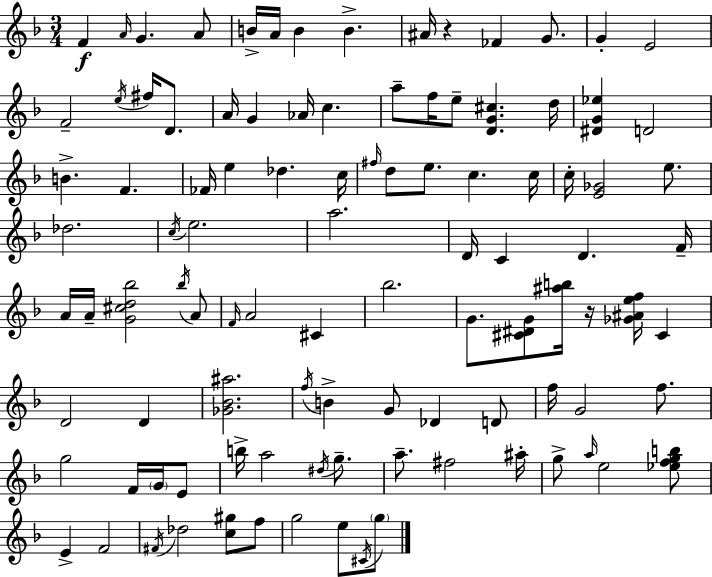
X:1
T:
M:3/4
L:1/8
K:F
!f!F2 {A/2} G3 A | !accent!=B/2 A/2 =B2 !accent!=B3 | ^A/2 z2 _F2 G3/2 | .G2 E4 |
!tenuto!F4 {/e/2} ^f/2 D3/2 | A/2 G2 _A/2 c3 | !tenuto!a f/2 !tenuto!e [DG^c]3 d/2 | [^DG_e]2 =D4 |
!accent!=B3 F3 | _F/2 e2 _d3 c/2 | {^f/2} d e3/2 c3 c/2 | .c/2 [E_G]4 e3/2 |
_d6 | {/c/2} e6 | a6 | D/2 C2 D3 !tenuto!F/2 |
A/2 !tenuto!A/2 [G^cdb]4 {/b/2} A | {F/2} A4 ^C2 | b6 | G3/2 [^C^DG] [^a=b]/2 z/2 [_G^Aef]/2 ^C2 |
D4 D2 | [_GB^a]6 | {/f/2} !accent!=B2 G _D2 =D | f/2 G4 f3/2 |
g4 F/2 G/2 E | !accent!=b/2 a4 {/^d/2} !tenuto!g3/2 | !tenuto!a3/2 ^f4 .^a/2 | !accent!g {a/2} e4 [_efg=b] |
!accent!E2 F4 | {/^F/2} _d4 [c^g] =f | g4 e {/^C/2} g |]